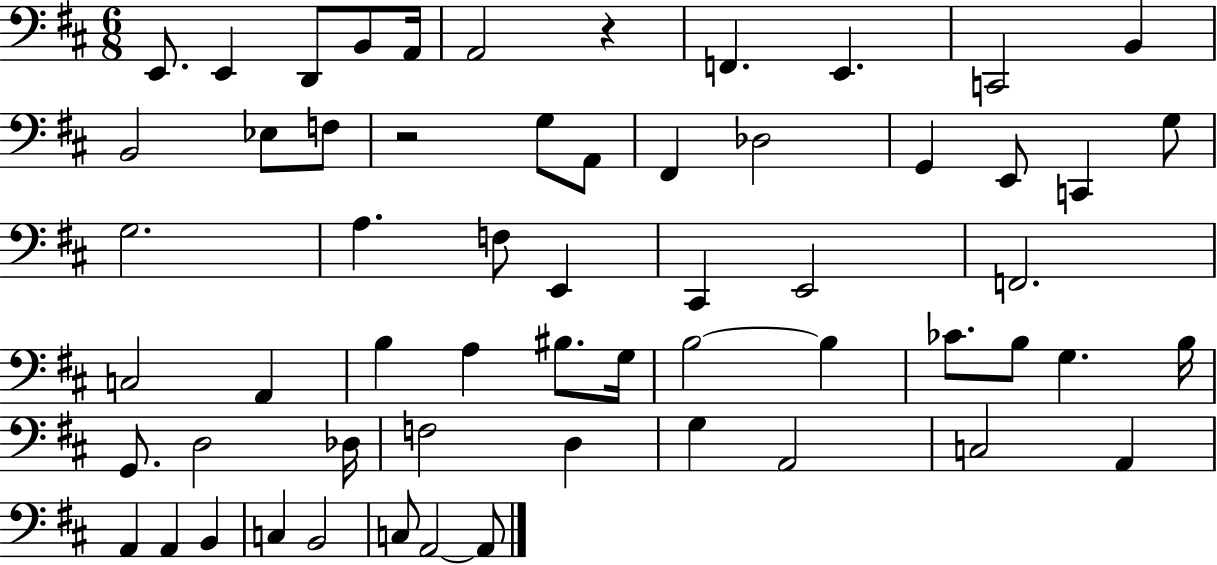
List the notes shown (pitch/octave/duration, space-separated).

E2/e. E2/q D2/e B2/e A2/s A2/h R/q F2/q. E2/q. C2/h B2/q B2/h Eb3/e F3/e R/h G3/e A2/e F#2/q Db3/h G2/q E2/e C2/q G3/e G3/h. A3/q. F3/e E2/q C#2/q E2/h F2/h. C3/h A2/q B3/q A3/q B#3/e. G3/s B3/h B3/q Cb4/e. B3/e G3/q. B3/s G2/e. D3/h Db3/s F3/h D3/q G3/q A2/h C3/h A2/q A2/q A2/q B2/q C3/q B2/h C3/e A2/h A2/e